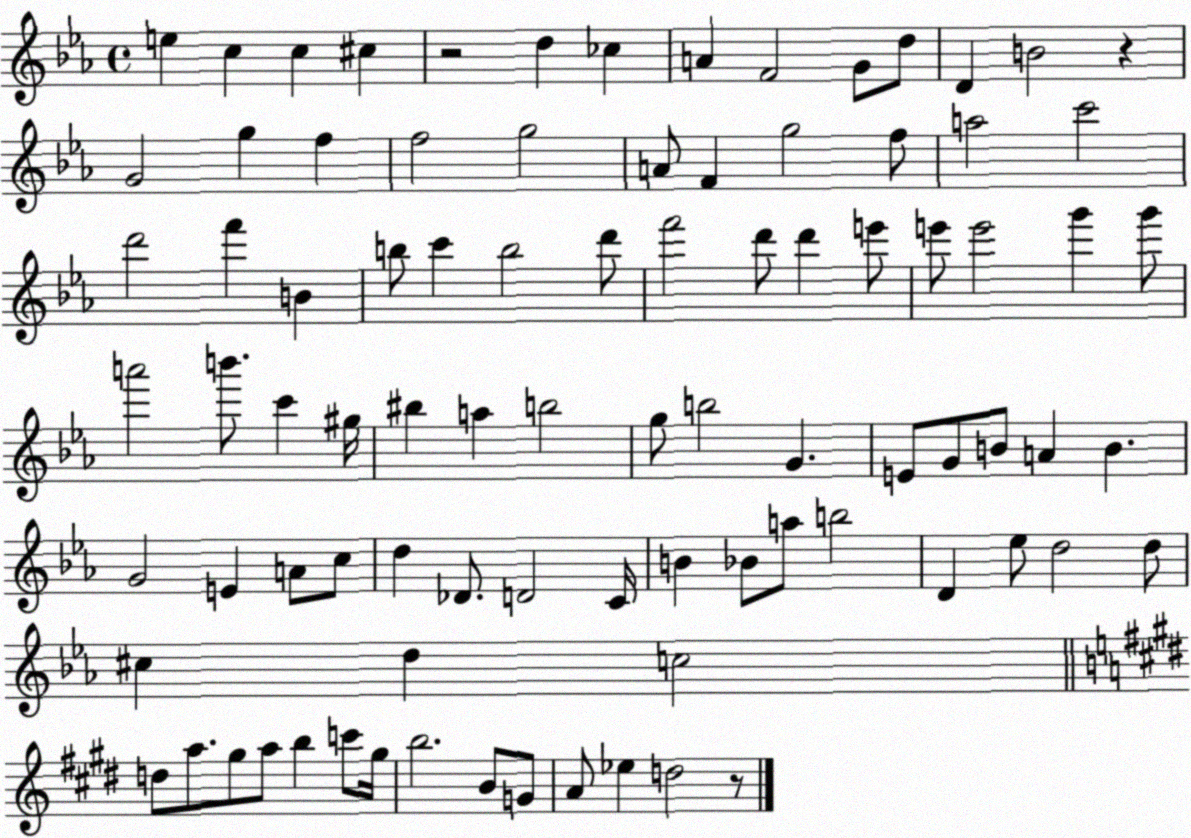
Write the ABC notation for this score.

X:1
T:
M:C
L:1/8
K:Eb
=e2 c2 c2 ^c2 | z4 d2 _c2 | =A2 F4 G d | D2 =B4 z2 |
G4 g2 f2 | f4 g4 | =A F2 g4 f | =a4 c'4 |
d'4 f'2 =B2 | =b c'2 =b4 d' | f'4 d' d'2 =e' | =e' =e'4 g'2 g' |
=a'4 =b'3/2 c'2 ^g/2 | ^b2 =a2 =b4 | g =b4 G3 | =E G =B =A2 =B3 |
G4 =E2 =A c | d2 _D3/2 =D4 C/2 | =B2 _B =a =b4 | D2 e d4 d |
^c2 d2 =c4 ||
K:E
=d a3/2 g a b2 =c' g/2 | b6 B =G | A _e2 =d4 z |]